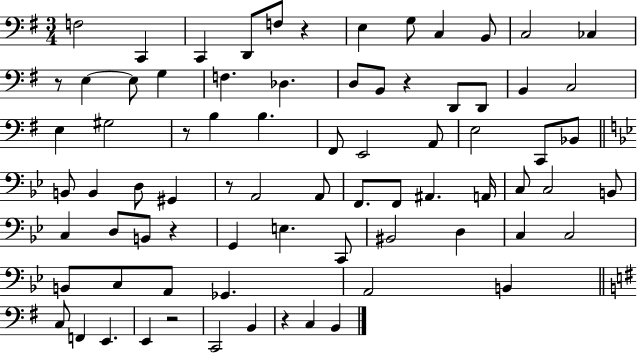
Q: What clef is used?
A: bass